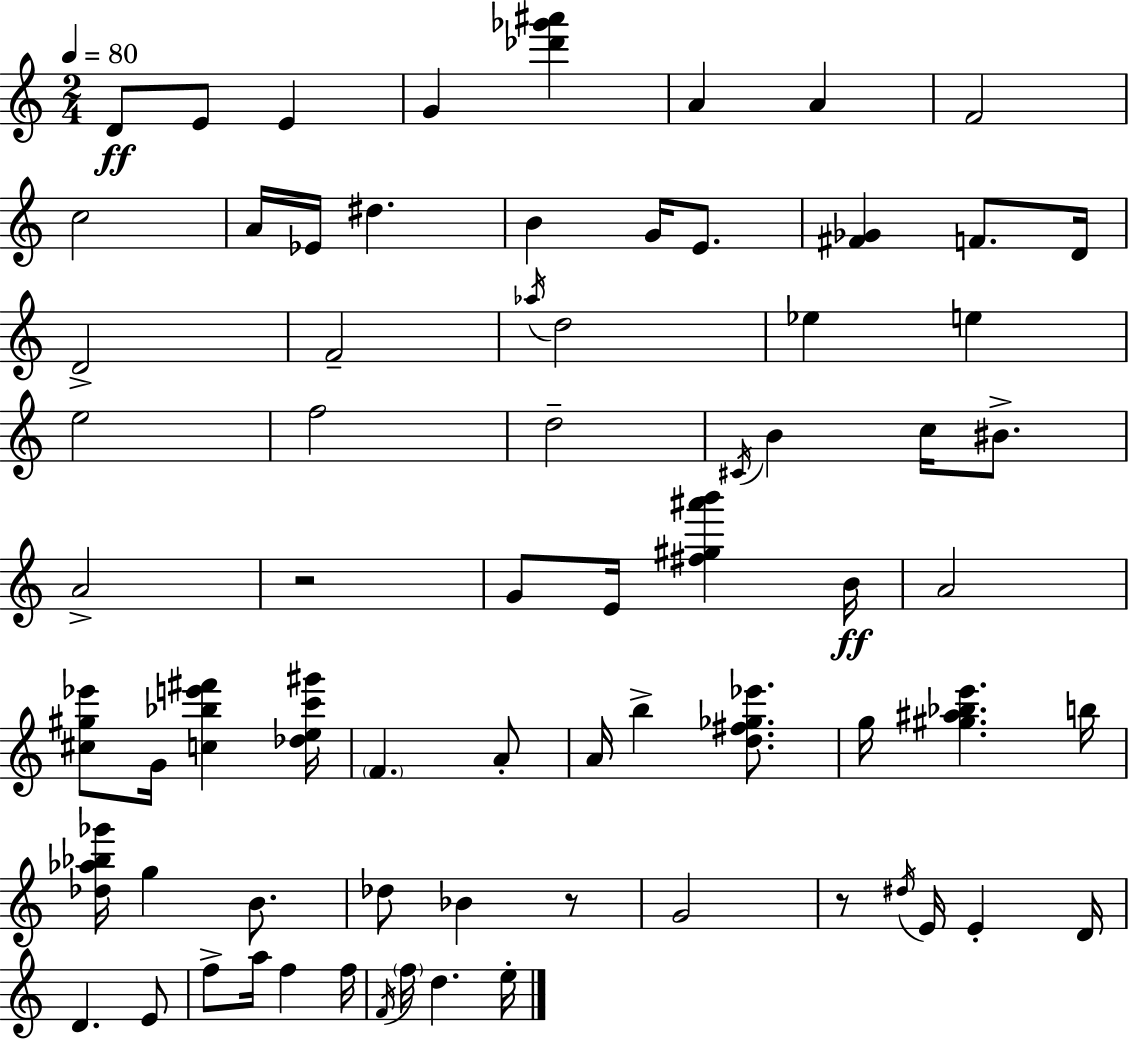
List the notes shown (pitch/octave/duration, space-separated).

D4/e E4/e E4/q G4/q [Db6,Gb6,A#6]/q A4/q A4/q F4/h C5/h A4/s Eb4/s D#5/q. B4/q G4/s E4/e. [F#4,Gb4]/q F4/e. D4/s D4/h F4/h {Ab5/s} D5/h Eb5/q E5/q E5/h F5/h D5/h {C#4/s} B4/q C5/s B#4/e. A4/h R/h G4/e E4/s [F#5,G#5,A#6,B6]/q B4/s A4/h [C#5,G#5,Eb6]/e G4/s [C5,Bb5,E6,F#6]/q [Db5,E5,C6,G#6]/s F4/q. A4/e A4/s B5/q [D5,F#5,Gb5,Eb6]/e. G5/s [G#5,A#5,Bb5,E6]/q. B5/s [Db5,Ab5,Bb5,Gb6]/s G5/q B4/e. Db5/e Bb4/q R/e G4/h R/e {D#5/s} E4/s E4/q D4/s D4/q. E4/e F5/e A5/s F5/q F5/s {F4/s} F5/s D5/q. E5/s